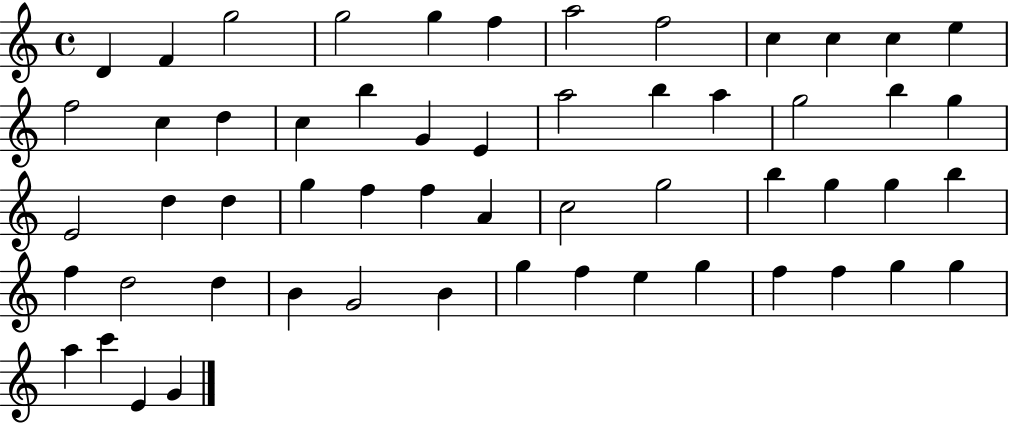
D4/q F4/q G5/h G5/h G5/q F5/q A5/h F5/h C5/q C5/q C5/q E5/q F5/h C5/q D5/q C5/q B5/q G4/q E4/q A5/h B5/q A5/q G5/h B5/q G5/q E4/h D5/q D5/q G5/q F5/q F5/q A4/q C5/h G5/h B5/q G5/q G5/q B5/q F5/q D5/h D5/q B4/q G4/h B4/q G5/q F5/q E5/q G5/q F5/q F5/q G5/q G5/q A5/q C6/q E4/q G4/q